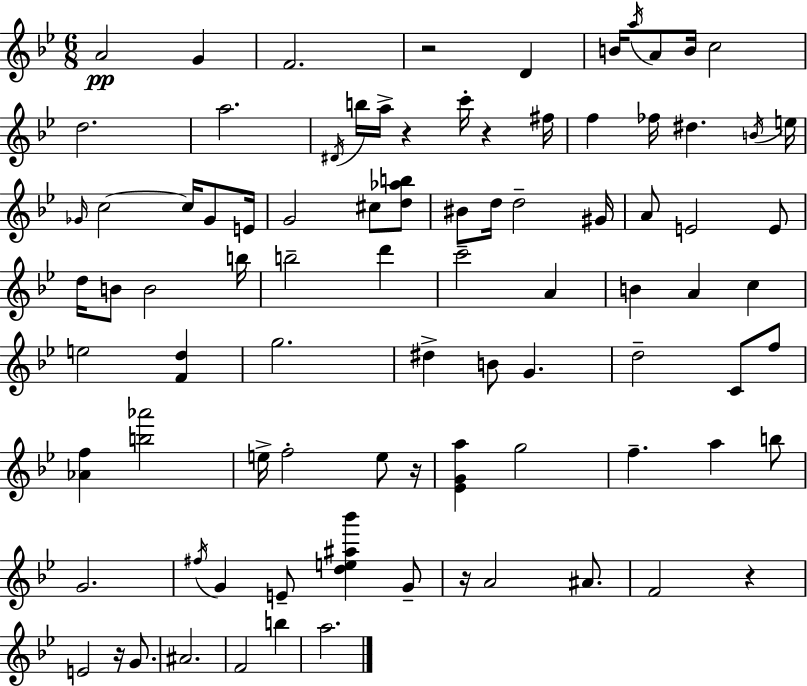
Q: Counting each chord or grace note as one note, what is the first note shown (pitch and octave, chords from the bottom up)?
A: A4